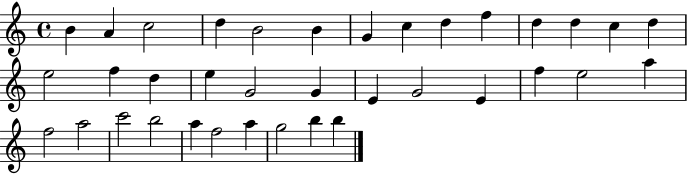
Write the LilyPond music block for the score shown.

{
  \clef treble
  \time 4/4
  \defaultTimeSignature
  \key c \major
  b'4 a'4 c''2 | d''4 b'2 b'4 | g'4 c''4 d''4 f''4 | d''4 d''4 c''4 d''4 | \break e''2 f''4 d''4 | e''4 g'2 g'4 | e'4 g'2 e'4 | f''4 e''2 a''4 | \break f''2 a''2 | c'''2 b''2 | a''4 f''2 a''4 | g''2 b''4 b''4 | \break \bar "|."
}